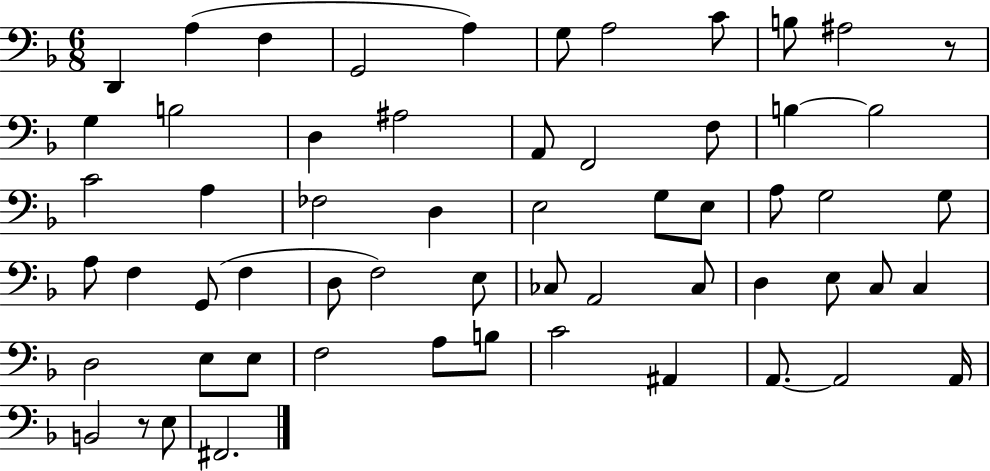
D2/q A3/q F3/q G2/h A3/q G3/e A3/h C4/e B3/e A#3/h R/e G3/q B3/h D3/q A#3/h A2/e F2/h F3/e B3/q B3/h C4/h A3/q Fb3/h D3/q E3/h G3/e E3/e A3/e G3/h G3/e A3/e F3/q G2/e F3/q D3/e F3/h E3/e Cb3/e A2/h Cb3/e D3/q E3/e C3/e C3/q D3/h E3/e E3/e F3/h A3/e B3/e C4/h A#2/q A2/e. A2/h A2/s B2/h R/e E3/e F#2/h.